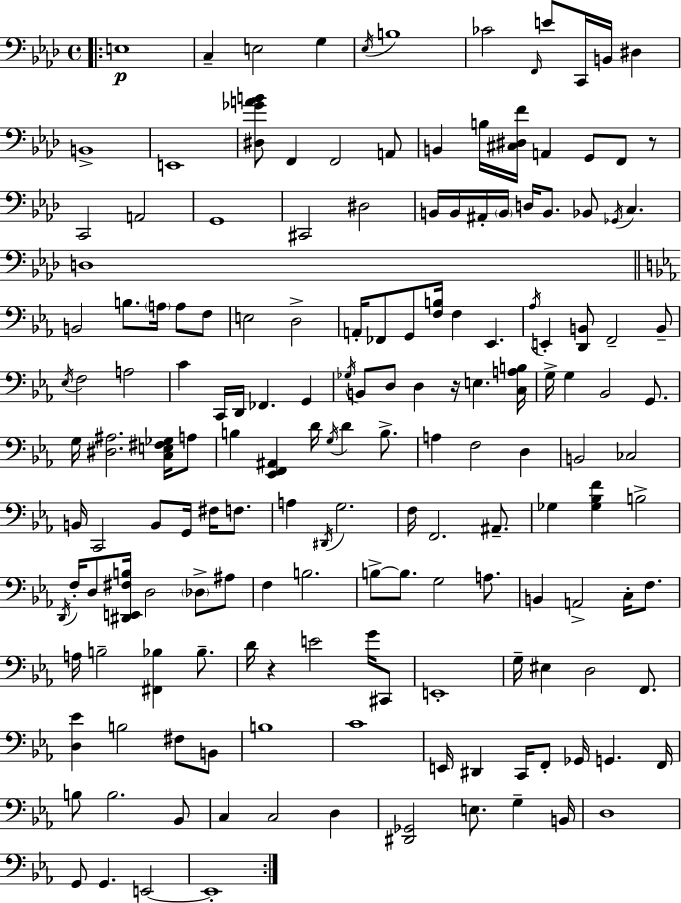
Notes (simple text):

E3/w C3/q E3/h G3/q {Eb3/s} B3/w Cb4/h {F2/s} E4/e C2/s B2/s D#3/q B2/w E2/w [D#3,Gb4,A4,B4]/e F2/q F2/h A2/e B2/q B3/s [C#3,D#3,F4]/s A2/q G2/e F2/e R/e C2/h A2/h G2/w C#2/h D#3/h B2/s B2/s A#2/s B2/s D3/s B2/e. Bb2/e {Gb2/s} C3/q. D3/w B2/h B3/e. A3/s A3/e F3/e E3/h D3/h A2/s Fb2/e G2/e [F3,B3]/s F3/q Eb2/q. {Ab3/s} E2/q [D2,B2]/e F2/h B2/e {Eb3/s} F3/h A3/h C4/q C2/s D2/s Fb2/q. G2/q {Gb3/s} B2/e D3/e D3/q R/s E3/q. [C3,A3,B3]/s G3/s G3/q Bb2/h G2/e. G3/s [D#3,A#3]/h. [C3,E3,F#3,Gb3]/s A3/e B3/q [Eb2,F2,A#2]/q D4/s {G3/s} D4/q B3/e. A3/q F3/h D3/q B2/h Cb3/h B2/s C2/h B2/e G2/s F#3/s F3/e. A3/q {D#2/s} G3/h. F3/s F2/h. A#2/e. Gb3/q [Gb3,Bb3,F4]/q B3/h {D2/s} F3/s D3/e [D#2,E2,F#3,B3]/s D3/h Db3/e A#3/e F3/q B3/h. B3/e B3/e. G3/h A3/e. B2/q A2/h C3/s F3/e. A3/s B3/h [F#2,Bb3]/q Bb3/e. D4/s R/q E4/h G4/s C#2/e E2/w G3/s E#3/q D3/h F2/e. [D3,Eb4]/q B3/h F#3/e B2/e B3/w C4/w E2/s D#2/q C2/s F2/e Gb2/s G2/q. F2/s B3/e B3/h. Bb2/e C3/q C3/h D3/q [D#2,Gb2]/h E3/e. G3/q B2/s D3/w G2/e G2/q. E2/h E2/w